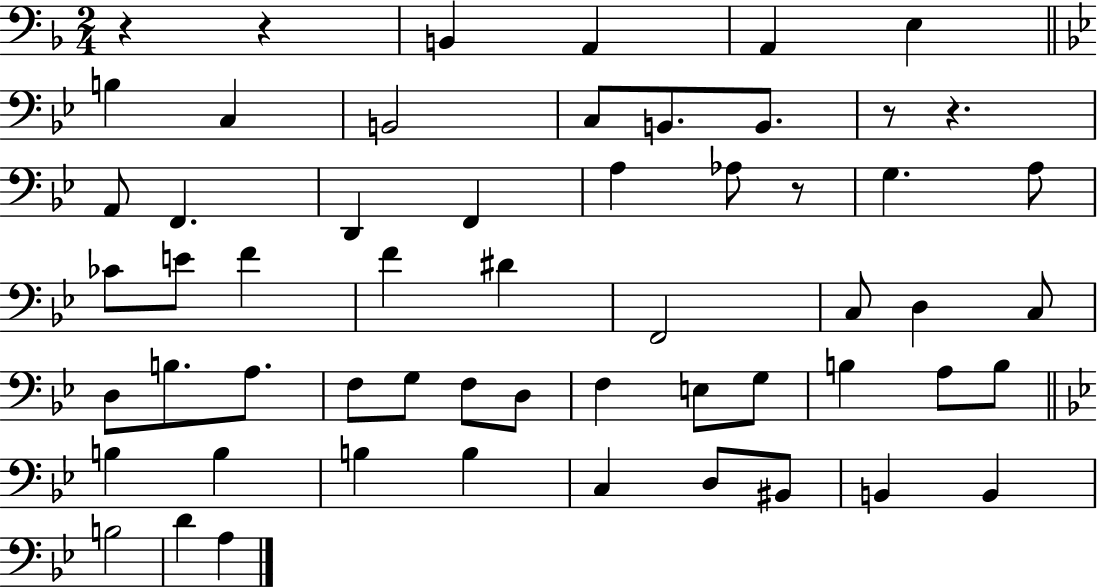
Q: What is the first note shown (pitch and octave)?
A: B2